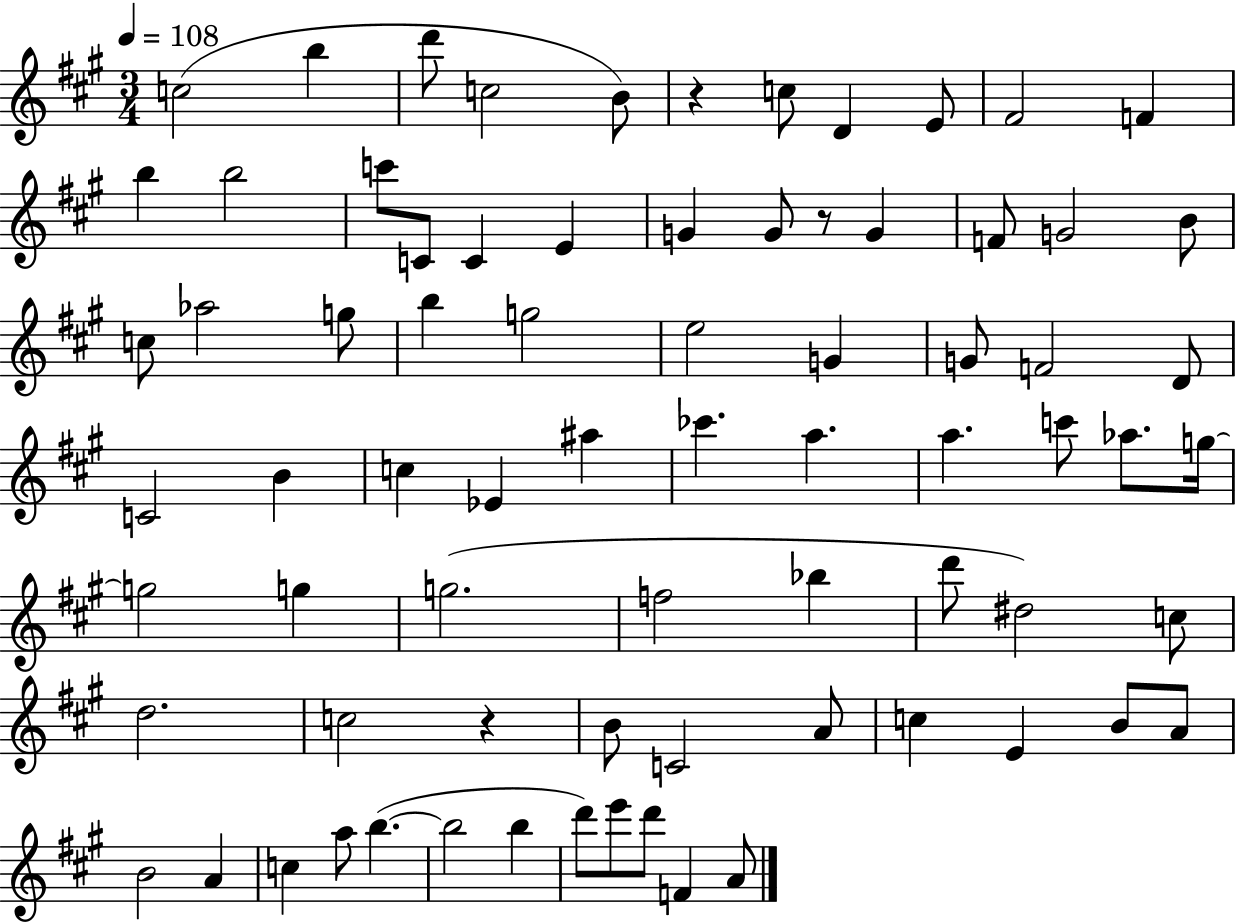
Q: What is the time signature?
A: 3/4